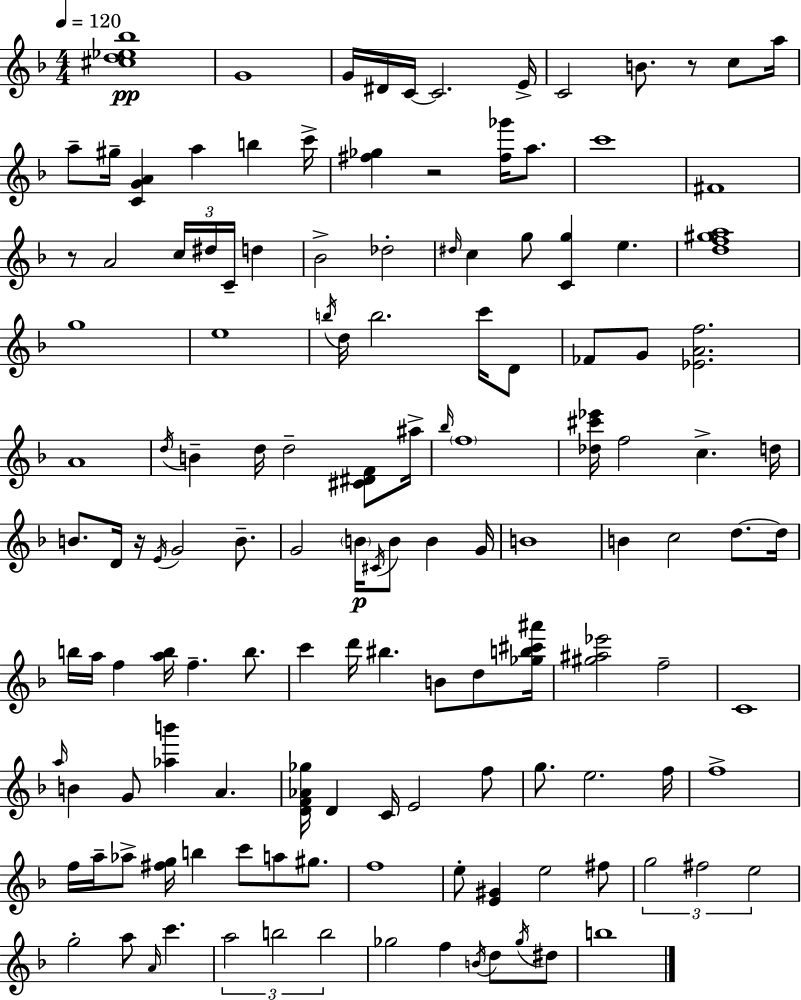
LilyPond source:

{
  \clef treble
  \numericTimeSignature
  \time 4/4
  \key d \minor
  \tempo 4 = 120
  <cis'' d'' ees'' bes''>1\pp | g'1 | g'16 dis'16 c'16~ c'2. e'16-> | c'2 b'8. r8 c''8 a''16 | \break a''8-- gis''16-- <c' g' a'>4 a''4 b''4 c'''16-> | <fis'' ges''>4 r2 <fis'' ges'''>16 a''8. | c'''1 | fis'1 | \break r8 a'2 \tuplet 3/2 { c''16 dis''16 c'16-- } d''4 | bes'2-> des''2-. | \grace { dis''16 } c''4 g''8 <c' g''>4 e''4. | <d'' f'' gis'' a''>1 | \break g''1 | e''1 | \acciaccatura { b''16 } d''16 b''2. c'''16 d'8 | fes'8 g'8 <ees' a' f''>2. | \break a'1 | \acciaccatura { d''16 } b'4-- d''16 d''2-- <cis' dis' f'>8 ais''16-> | \grace { bes''16 } \parenthesize f''1 | <des'' cis''' ees'''>16 f''2 c''4.-> d''16 | \break b'8. d'16 r16 \acciaccatura { e'16 } g'2 b'8.-- | g'2 \parenthesize b'16\p \acciaccatura { cis'16 } b'8 b'4 g'16 | b'1 | b'4 c''2 d''8.~ d''16 | \break b''16 a''16 f''4 <a'' b''>16 f''4.-- b''8. | c'''4 d'''16 bis''4. b'8 d''8 <ges'' b'' cis''' ais'''>16 | <gis'' ais'' ees'''>2 f''2-- | c'1 | \break \grace { a''16 } b'4 g'8 <aes'' b'''>4 a'4. | <d' f' aes' ges''>16 d'4 c'16 e'2 f''8 | g''8. e''2. f''16 | f''1-> | \break f''16 a''16-- aes''8-> <fis'' g''>16 b''4 c'''8 a''8 gis''8. | f''1 | e''8-. <e' gis'>4 e''2 fis''8 | \tuplet 3/2 { g''2 fis''2 e''2 } | \break g''2-. a''8 \grace { a'16 } c'''4. | \tuplet 3/2 { a''2 b''2 b''2 } | ges''2 f''4 \acciaccatura { b'16 } d''8 \acciaccatura { ges''16 } dis''8 | b''1 | \break \bar "|."
}